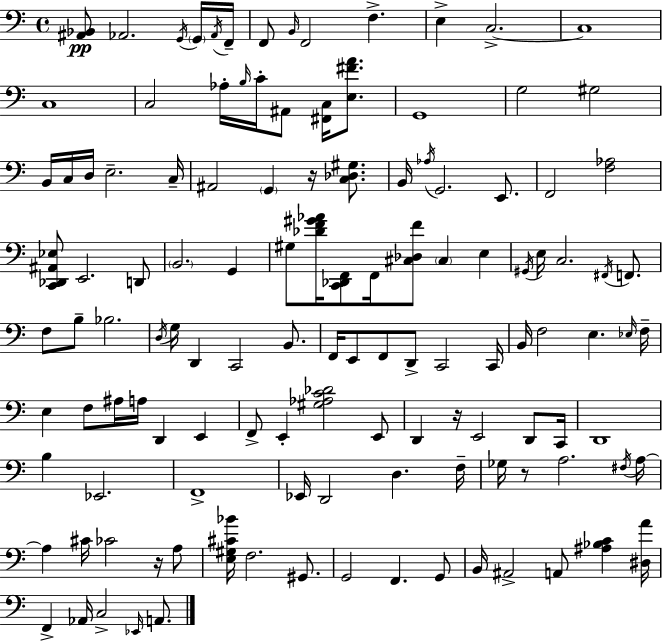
X:1
T:
M:C
L:1/8
K:Am clef=bass
!pp![^A,,_B,,] _A,,6 {/G,,/2} G,,/2 {/_A,,/2} !tenuto!F,,/2 | F,, {B,,/2} F,,4 !accent!F,3 | !accent!E,2 !accent!C,6- | C,8 |
C,8 | C,4 ._A,/2 {B,/2} .C/2 ^A,, [^F,,C,]/2 [E,^F=A]3/2 | G,,8 | G,4 ^G,4 |
B,,/2 C,/2 D,/2 !tenuto!E,6 !tenuto!C,/2 | ^A,,4 G,,2 z/2 [C,_D,^G,]3/2 | B,,/2 {/_A,/2} G,,6 E,,3/2 | F,,4 [F,_A,]4 |
[C,,_D,,^A,,_E,] =E,,6 =D,, | B,,6 G,,2 | ^G, [_DF^G_A]/2 [C,,_D,,F,,] F,,/2 [^C,_D,F] ^C,2 E,2 | {/^G,,/2} E,/2 C,6 {/^F,,/2} =F,,3/2 |
F, !tenuto!B, _B,6 | {/D,/2} G,/2 D,,2 C,,4 B,,3/2 | F,,/2 E,, F,, !accent!D,, C,,4 C,,/2 | B,,/2 F,4 E,3 {_E,/2} !tenuto!F,/2 |
E,2 F, ^A,/2 =A,/2 D,,2 E,,2 | !accent!F,, .E,,2 [^G,_A,C_D]4 E,, | D,,2 z/2 E,,4 D,, C,,/2 | D,,8 |
B,2 _E,,6 | !accent!F,,8 | _E,,/2 D,,4 D,3 !tenuto!F,/2 | _G,/2 z A,6 {/^F,/2} A,/2- |
A,2 ^C/2 _C4 z/2 A, | [E,^G,^C_B]/2 F,6 ^G,,3/2 | G,,4 F,,3 G,, | B,,/2 !accent!^A,,4 =A,, [^A,_B,C]2 [^D,=A]/2 |
!accent!F,,2 _A,,/2 !accent!C,4 {_E,,/2} =A,,3/2 |]